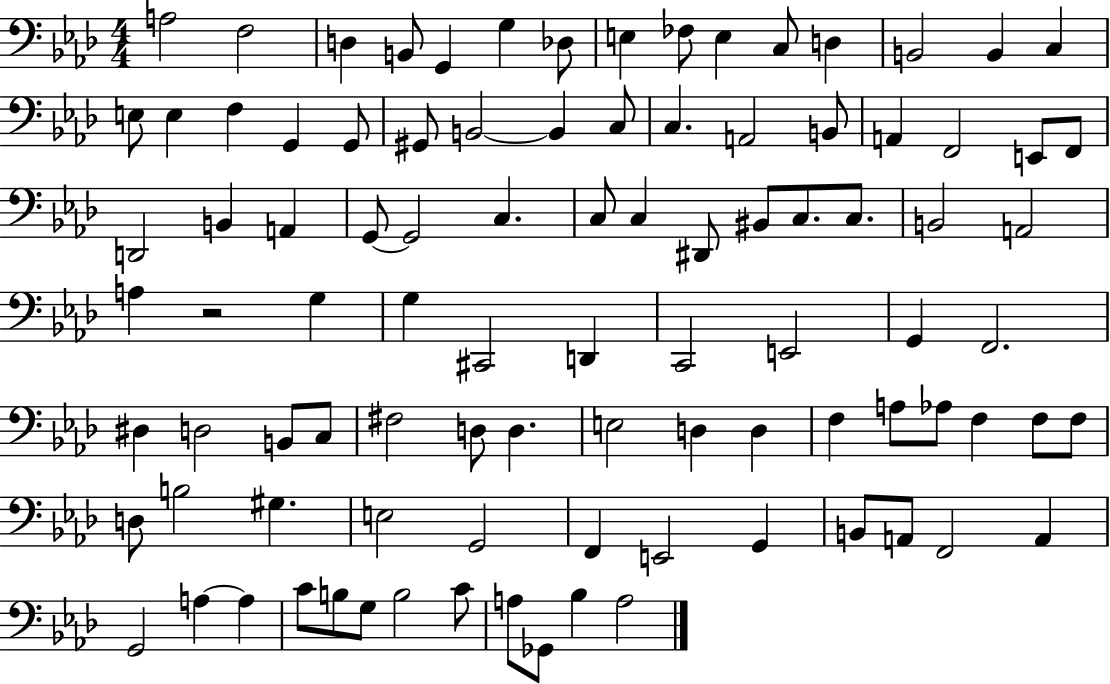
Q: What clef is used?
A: bass